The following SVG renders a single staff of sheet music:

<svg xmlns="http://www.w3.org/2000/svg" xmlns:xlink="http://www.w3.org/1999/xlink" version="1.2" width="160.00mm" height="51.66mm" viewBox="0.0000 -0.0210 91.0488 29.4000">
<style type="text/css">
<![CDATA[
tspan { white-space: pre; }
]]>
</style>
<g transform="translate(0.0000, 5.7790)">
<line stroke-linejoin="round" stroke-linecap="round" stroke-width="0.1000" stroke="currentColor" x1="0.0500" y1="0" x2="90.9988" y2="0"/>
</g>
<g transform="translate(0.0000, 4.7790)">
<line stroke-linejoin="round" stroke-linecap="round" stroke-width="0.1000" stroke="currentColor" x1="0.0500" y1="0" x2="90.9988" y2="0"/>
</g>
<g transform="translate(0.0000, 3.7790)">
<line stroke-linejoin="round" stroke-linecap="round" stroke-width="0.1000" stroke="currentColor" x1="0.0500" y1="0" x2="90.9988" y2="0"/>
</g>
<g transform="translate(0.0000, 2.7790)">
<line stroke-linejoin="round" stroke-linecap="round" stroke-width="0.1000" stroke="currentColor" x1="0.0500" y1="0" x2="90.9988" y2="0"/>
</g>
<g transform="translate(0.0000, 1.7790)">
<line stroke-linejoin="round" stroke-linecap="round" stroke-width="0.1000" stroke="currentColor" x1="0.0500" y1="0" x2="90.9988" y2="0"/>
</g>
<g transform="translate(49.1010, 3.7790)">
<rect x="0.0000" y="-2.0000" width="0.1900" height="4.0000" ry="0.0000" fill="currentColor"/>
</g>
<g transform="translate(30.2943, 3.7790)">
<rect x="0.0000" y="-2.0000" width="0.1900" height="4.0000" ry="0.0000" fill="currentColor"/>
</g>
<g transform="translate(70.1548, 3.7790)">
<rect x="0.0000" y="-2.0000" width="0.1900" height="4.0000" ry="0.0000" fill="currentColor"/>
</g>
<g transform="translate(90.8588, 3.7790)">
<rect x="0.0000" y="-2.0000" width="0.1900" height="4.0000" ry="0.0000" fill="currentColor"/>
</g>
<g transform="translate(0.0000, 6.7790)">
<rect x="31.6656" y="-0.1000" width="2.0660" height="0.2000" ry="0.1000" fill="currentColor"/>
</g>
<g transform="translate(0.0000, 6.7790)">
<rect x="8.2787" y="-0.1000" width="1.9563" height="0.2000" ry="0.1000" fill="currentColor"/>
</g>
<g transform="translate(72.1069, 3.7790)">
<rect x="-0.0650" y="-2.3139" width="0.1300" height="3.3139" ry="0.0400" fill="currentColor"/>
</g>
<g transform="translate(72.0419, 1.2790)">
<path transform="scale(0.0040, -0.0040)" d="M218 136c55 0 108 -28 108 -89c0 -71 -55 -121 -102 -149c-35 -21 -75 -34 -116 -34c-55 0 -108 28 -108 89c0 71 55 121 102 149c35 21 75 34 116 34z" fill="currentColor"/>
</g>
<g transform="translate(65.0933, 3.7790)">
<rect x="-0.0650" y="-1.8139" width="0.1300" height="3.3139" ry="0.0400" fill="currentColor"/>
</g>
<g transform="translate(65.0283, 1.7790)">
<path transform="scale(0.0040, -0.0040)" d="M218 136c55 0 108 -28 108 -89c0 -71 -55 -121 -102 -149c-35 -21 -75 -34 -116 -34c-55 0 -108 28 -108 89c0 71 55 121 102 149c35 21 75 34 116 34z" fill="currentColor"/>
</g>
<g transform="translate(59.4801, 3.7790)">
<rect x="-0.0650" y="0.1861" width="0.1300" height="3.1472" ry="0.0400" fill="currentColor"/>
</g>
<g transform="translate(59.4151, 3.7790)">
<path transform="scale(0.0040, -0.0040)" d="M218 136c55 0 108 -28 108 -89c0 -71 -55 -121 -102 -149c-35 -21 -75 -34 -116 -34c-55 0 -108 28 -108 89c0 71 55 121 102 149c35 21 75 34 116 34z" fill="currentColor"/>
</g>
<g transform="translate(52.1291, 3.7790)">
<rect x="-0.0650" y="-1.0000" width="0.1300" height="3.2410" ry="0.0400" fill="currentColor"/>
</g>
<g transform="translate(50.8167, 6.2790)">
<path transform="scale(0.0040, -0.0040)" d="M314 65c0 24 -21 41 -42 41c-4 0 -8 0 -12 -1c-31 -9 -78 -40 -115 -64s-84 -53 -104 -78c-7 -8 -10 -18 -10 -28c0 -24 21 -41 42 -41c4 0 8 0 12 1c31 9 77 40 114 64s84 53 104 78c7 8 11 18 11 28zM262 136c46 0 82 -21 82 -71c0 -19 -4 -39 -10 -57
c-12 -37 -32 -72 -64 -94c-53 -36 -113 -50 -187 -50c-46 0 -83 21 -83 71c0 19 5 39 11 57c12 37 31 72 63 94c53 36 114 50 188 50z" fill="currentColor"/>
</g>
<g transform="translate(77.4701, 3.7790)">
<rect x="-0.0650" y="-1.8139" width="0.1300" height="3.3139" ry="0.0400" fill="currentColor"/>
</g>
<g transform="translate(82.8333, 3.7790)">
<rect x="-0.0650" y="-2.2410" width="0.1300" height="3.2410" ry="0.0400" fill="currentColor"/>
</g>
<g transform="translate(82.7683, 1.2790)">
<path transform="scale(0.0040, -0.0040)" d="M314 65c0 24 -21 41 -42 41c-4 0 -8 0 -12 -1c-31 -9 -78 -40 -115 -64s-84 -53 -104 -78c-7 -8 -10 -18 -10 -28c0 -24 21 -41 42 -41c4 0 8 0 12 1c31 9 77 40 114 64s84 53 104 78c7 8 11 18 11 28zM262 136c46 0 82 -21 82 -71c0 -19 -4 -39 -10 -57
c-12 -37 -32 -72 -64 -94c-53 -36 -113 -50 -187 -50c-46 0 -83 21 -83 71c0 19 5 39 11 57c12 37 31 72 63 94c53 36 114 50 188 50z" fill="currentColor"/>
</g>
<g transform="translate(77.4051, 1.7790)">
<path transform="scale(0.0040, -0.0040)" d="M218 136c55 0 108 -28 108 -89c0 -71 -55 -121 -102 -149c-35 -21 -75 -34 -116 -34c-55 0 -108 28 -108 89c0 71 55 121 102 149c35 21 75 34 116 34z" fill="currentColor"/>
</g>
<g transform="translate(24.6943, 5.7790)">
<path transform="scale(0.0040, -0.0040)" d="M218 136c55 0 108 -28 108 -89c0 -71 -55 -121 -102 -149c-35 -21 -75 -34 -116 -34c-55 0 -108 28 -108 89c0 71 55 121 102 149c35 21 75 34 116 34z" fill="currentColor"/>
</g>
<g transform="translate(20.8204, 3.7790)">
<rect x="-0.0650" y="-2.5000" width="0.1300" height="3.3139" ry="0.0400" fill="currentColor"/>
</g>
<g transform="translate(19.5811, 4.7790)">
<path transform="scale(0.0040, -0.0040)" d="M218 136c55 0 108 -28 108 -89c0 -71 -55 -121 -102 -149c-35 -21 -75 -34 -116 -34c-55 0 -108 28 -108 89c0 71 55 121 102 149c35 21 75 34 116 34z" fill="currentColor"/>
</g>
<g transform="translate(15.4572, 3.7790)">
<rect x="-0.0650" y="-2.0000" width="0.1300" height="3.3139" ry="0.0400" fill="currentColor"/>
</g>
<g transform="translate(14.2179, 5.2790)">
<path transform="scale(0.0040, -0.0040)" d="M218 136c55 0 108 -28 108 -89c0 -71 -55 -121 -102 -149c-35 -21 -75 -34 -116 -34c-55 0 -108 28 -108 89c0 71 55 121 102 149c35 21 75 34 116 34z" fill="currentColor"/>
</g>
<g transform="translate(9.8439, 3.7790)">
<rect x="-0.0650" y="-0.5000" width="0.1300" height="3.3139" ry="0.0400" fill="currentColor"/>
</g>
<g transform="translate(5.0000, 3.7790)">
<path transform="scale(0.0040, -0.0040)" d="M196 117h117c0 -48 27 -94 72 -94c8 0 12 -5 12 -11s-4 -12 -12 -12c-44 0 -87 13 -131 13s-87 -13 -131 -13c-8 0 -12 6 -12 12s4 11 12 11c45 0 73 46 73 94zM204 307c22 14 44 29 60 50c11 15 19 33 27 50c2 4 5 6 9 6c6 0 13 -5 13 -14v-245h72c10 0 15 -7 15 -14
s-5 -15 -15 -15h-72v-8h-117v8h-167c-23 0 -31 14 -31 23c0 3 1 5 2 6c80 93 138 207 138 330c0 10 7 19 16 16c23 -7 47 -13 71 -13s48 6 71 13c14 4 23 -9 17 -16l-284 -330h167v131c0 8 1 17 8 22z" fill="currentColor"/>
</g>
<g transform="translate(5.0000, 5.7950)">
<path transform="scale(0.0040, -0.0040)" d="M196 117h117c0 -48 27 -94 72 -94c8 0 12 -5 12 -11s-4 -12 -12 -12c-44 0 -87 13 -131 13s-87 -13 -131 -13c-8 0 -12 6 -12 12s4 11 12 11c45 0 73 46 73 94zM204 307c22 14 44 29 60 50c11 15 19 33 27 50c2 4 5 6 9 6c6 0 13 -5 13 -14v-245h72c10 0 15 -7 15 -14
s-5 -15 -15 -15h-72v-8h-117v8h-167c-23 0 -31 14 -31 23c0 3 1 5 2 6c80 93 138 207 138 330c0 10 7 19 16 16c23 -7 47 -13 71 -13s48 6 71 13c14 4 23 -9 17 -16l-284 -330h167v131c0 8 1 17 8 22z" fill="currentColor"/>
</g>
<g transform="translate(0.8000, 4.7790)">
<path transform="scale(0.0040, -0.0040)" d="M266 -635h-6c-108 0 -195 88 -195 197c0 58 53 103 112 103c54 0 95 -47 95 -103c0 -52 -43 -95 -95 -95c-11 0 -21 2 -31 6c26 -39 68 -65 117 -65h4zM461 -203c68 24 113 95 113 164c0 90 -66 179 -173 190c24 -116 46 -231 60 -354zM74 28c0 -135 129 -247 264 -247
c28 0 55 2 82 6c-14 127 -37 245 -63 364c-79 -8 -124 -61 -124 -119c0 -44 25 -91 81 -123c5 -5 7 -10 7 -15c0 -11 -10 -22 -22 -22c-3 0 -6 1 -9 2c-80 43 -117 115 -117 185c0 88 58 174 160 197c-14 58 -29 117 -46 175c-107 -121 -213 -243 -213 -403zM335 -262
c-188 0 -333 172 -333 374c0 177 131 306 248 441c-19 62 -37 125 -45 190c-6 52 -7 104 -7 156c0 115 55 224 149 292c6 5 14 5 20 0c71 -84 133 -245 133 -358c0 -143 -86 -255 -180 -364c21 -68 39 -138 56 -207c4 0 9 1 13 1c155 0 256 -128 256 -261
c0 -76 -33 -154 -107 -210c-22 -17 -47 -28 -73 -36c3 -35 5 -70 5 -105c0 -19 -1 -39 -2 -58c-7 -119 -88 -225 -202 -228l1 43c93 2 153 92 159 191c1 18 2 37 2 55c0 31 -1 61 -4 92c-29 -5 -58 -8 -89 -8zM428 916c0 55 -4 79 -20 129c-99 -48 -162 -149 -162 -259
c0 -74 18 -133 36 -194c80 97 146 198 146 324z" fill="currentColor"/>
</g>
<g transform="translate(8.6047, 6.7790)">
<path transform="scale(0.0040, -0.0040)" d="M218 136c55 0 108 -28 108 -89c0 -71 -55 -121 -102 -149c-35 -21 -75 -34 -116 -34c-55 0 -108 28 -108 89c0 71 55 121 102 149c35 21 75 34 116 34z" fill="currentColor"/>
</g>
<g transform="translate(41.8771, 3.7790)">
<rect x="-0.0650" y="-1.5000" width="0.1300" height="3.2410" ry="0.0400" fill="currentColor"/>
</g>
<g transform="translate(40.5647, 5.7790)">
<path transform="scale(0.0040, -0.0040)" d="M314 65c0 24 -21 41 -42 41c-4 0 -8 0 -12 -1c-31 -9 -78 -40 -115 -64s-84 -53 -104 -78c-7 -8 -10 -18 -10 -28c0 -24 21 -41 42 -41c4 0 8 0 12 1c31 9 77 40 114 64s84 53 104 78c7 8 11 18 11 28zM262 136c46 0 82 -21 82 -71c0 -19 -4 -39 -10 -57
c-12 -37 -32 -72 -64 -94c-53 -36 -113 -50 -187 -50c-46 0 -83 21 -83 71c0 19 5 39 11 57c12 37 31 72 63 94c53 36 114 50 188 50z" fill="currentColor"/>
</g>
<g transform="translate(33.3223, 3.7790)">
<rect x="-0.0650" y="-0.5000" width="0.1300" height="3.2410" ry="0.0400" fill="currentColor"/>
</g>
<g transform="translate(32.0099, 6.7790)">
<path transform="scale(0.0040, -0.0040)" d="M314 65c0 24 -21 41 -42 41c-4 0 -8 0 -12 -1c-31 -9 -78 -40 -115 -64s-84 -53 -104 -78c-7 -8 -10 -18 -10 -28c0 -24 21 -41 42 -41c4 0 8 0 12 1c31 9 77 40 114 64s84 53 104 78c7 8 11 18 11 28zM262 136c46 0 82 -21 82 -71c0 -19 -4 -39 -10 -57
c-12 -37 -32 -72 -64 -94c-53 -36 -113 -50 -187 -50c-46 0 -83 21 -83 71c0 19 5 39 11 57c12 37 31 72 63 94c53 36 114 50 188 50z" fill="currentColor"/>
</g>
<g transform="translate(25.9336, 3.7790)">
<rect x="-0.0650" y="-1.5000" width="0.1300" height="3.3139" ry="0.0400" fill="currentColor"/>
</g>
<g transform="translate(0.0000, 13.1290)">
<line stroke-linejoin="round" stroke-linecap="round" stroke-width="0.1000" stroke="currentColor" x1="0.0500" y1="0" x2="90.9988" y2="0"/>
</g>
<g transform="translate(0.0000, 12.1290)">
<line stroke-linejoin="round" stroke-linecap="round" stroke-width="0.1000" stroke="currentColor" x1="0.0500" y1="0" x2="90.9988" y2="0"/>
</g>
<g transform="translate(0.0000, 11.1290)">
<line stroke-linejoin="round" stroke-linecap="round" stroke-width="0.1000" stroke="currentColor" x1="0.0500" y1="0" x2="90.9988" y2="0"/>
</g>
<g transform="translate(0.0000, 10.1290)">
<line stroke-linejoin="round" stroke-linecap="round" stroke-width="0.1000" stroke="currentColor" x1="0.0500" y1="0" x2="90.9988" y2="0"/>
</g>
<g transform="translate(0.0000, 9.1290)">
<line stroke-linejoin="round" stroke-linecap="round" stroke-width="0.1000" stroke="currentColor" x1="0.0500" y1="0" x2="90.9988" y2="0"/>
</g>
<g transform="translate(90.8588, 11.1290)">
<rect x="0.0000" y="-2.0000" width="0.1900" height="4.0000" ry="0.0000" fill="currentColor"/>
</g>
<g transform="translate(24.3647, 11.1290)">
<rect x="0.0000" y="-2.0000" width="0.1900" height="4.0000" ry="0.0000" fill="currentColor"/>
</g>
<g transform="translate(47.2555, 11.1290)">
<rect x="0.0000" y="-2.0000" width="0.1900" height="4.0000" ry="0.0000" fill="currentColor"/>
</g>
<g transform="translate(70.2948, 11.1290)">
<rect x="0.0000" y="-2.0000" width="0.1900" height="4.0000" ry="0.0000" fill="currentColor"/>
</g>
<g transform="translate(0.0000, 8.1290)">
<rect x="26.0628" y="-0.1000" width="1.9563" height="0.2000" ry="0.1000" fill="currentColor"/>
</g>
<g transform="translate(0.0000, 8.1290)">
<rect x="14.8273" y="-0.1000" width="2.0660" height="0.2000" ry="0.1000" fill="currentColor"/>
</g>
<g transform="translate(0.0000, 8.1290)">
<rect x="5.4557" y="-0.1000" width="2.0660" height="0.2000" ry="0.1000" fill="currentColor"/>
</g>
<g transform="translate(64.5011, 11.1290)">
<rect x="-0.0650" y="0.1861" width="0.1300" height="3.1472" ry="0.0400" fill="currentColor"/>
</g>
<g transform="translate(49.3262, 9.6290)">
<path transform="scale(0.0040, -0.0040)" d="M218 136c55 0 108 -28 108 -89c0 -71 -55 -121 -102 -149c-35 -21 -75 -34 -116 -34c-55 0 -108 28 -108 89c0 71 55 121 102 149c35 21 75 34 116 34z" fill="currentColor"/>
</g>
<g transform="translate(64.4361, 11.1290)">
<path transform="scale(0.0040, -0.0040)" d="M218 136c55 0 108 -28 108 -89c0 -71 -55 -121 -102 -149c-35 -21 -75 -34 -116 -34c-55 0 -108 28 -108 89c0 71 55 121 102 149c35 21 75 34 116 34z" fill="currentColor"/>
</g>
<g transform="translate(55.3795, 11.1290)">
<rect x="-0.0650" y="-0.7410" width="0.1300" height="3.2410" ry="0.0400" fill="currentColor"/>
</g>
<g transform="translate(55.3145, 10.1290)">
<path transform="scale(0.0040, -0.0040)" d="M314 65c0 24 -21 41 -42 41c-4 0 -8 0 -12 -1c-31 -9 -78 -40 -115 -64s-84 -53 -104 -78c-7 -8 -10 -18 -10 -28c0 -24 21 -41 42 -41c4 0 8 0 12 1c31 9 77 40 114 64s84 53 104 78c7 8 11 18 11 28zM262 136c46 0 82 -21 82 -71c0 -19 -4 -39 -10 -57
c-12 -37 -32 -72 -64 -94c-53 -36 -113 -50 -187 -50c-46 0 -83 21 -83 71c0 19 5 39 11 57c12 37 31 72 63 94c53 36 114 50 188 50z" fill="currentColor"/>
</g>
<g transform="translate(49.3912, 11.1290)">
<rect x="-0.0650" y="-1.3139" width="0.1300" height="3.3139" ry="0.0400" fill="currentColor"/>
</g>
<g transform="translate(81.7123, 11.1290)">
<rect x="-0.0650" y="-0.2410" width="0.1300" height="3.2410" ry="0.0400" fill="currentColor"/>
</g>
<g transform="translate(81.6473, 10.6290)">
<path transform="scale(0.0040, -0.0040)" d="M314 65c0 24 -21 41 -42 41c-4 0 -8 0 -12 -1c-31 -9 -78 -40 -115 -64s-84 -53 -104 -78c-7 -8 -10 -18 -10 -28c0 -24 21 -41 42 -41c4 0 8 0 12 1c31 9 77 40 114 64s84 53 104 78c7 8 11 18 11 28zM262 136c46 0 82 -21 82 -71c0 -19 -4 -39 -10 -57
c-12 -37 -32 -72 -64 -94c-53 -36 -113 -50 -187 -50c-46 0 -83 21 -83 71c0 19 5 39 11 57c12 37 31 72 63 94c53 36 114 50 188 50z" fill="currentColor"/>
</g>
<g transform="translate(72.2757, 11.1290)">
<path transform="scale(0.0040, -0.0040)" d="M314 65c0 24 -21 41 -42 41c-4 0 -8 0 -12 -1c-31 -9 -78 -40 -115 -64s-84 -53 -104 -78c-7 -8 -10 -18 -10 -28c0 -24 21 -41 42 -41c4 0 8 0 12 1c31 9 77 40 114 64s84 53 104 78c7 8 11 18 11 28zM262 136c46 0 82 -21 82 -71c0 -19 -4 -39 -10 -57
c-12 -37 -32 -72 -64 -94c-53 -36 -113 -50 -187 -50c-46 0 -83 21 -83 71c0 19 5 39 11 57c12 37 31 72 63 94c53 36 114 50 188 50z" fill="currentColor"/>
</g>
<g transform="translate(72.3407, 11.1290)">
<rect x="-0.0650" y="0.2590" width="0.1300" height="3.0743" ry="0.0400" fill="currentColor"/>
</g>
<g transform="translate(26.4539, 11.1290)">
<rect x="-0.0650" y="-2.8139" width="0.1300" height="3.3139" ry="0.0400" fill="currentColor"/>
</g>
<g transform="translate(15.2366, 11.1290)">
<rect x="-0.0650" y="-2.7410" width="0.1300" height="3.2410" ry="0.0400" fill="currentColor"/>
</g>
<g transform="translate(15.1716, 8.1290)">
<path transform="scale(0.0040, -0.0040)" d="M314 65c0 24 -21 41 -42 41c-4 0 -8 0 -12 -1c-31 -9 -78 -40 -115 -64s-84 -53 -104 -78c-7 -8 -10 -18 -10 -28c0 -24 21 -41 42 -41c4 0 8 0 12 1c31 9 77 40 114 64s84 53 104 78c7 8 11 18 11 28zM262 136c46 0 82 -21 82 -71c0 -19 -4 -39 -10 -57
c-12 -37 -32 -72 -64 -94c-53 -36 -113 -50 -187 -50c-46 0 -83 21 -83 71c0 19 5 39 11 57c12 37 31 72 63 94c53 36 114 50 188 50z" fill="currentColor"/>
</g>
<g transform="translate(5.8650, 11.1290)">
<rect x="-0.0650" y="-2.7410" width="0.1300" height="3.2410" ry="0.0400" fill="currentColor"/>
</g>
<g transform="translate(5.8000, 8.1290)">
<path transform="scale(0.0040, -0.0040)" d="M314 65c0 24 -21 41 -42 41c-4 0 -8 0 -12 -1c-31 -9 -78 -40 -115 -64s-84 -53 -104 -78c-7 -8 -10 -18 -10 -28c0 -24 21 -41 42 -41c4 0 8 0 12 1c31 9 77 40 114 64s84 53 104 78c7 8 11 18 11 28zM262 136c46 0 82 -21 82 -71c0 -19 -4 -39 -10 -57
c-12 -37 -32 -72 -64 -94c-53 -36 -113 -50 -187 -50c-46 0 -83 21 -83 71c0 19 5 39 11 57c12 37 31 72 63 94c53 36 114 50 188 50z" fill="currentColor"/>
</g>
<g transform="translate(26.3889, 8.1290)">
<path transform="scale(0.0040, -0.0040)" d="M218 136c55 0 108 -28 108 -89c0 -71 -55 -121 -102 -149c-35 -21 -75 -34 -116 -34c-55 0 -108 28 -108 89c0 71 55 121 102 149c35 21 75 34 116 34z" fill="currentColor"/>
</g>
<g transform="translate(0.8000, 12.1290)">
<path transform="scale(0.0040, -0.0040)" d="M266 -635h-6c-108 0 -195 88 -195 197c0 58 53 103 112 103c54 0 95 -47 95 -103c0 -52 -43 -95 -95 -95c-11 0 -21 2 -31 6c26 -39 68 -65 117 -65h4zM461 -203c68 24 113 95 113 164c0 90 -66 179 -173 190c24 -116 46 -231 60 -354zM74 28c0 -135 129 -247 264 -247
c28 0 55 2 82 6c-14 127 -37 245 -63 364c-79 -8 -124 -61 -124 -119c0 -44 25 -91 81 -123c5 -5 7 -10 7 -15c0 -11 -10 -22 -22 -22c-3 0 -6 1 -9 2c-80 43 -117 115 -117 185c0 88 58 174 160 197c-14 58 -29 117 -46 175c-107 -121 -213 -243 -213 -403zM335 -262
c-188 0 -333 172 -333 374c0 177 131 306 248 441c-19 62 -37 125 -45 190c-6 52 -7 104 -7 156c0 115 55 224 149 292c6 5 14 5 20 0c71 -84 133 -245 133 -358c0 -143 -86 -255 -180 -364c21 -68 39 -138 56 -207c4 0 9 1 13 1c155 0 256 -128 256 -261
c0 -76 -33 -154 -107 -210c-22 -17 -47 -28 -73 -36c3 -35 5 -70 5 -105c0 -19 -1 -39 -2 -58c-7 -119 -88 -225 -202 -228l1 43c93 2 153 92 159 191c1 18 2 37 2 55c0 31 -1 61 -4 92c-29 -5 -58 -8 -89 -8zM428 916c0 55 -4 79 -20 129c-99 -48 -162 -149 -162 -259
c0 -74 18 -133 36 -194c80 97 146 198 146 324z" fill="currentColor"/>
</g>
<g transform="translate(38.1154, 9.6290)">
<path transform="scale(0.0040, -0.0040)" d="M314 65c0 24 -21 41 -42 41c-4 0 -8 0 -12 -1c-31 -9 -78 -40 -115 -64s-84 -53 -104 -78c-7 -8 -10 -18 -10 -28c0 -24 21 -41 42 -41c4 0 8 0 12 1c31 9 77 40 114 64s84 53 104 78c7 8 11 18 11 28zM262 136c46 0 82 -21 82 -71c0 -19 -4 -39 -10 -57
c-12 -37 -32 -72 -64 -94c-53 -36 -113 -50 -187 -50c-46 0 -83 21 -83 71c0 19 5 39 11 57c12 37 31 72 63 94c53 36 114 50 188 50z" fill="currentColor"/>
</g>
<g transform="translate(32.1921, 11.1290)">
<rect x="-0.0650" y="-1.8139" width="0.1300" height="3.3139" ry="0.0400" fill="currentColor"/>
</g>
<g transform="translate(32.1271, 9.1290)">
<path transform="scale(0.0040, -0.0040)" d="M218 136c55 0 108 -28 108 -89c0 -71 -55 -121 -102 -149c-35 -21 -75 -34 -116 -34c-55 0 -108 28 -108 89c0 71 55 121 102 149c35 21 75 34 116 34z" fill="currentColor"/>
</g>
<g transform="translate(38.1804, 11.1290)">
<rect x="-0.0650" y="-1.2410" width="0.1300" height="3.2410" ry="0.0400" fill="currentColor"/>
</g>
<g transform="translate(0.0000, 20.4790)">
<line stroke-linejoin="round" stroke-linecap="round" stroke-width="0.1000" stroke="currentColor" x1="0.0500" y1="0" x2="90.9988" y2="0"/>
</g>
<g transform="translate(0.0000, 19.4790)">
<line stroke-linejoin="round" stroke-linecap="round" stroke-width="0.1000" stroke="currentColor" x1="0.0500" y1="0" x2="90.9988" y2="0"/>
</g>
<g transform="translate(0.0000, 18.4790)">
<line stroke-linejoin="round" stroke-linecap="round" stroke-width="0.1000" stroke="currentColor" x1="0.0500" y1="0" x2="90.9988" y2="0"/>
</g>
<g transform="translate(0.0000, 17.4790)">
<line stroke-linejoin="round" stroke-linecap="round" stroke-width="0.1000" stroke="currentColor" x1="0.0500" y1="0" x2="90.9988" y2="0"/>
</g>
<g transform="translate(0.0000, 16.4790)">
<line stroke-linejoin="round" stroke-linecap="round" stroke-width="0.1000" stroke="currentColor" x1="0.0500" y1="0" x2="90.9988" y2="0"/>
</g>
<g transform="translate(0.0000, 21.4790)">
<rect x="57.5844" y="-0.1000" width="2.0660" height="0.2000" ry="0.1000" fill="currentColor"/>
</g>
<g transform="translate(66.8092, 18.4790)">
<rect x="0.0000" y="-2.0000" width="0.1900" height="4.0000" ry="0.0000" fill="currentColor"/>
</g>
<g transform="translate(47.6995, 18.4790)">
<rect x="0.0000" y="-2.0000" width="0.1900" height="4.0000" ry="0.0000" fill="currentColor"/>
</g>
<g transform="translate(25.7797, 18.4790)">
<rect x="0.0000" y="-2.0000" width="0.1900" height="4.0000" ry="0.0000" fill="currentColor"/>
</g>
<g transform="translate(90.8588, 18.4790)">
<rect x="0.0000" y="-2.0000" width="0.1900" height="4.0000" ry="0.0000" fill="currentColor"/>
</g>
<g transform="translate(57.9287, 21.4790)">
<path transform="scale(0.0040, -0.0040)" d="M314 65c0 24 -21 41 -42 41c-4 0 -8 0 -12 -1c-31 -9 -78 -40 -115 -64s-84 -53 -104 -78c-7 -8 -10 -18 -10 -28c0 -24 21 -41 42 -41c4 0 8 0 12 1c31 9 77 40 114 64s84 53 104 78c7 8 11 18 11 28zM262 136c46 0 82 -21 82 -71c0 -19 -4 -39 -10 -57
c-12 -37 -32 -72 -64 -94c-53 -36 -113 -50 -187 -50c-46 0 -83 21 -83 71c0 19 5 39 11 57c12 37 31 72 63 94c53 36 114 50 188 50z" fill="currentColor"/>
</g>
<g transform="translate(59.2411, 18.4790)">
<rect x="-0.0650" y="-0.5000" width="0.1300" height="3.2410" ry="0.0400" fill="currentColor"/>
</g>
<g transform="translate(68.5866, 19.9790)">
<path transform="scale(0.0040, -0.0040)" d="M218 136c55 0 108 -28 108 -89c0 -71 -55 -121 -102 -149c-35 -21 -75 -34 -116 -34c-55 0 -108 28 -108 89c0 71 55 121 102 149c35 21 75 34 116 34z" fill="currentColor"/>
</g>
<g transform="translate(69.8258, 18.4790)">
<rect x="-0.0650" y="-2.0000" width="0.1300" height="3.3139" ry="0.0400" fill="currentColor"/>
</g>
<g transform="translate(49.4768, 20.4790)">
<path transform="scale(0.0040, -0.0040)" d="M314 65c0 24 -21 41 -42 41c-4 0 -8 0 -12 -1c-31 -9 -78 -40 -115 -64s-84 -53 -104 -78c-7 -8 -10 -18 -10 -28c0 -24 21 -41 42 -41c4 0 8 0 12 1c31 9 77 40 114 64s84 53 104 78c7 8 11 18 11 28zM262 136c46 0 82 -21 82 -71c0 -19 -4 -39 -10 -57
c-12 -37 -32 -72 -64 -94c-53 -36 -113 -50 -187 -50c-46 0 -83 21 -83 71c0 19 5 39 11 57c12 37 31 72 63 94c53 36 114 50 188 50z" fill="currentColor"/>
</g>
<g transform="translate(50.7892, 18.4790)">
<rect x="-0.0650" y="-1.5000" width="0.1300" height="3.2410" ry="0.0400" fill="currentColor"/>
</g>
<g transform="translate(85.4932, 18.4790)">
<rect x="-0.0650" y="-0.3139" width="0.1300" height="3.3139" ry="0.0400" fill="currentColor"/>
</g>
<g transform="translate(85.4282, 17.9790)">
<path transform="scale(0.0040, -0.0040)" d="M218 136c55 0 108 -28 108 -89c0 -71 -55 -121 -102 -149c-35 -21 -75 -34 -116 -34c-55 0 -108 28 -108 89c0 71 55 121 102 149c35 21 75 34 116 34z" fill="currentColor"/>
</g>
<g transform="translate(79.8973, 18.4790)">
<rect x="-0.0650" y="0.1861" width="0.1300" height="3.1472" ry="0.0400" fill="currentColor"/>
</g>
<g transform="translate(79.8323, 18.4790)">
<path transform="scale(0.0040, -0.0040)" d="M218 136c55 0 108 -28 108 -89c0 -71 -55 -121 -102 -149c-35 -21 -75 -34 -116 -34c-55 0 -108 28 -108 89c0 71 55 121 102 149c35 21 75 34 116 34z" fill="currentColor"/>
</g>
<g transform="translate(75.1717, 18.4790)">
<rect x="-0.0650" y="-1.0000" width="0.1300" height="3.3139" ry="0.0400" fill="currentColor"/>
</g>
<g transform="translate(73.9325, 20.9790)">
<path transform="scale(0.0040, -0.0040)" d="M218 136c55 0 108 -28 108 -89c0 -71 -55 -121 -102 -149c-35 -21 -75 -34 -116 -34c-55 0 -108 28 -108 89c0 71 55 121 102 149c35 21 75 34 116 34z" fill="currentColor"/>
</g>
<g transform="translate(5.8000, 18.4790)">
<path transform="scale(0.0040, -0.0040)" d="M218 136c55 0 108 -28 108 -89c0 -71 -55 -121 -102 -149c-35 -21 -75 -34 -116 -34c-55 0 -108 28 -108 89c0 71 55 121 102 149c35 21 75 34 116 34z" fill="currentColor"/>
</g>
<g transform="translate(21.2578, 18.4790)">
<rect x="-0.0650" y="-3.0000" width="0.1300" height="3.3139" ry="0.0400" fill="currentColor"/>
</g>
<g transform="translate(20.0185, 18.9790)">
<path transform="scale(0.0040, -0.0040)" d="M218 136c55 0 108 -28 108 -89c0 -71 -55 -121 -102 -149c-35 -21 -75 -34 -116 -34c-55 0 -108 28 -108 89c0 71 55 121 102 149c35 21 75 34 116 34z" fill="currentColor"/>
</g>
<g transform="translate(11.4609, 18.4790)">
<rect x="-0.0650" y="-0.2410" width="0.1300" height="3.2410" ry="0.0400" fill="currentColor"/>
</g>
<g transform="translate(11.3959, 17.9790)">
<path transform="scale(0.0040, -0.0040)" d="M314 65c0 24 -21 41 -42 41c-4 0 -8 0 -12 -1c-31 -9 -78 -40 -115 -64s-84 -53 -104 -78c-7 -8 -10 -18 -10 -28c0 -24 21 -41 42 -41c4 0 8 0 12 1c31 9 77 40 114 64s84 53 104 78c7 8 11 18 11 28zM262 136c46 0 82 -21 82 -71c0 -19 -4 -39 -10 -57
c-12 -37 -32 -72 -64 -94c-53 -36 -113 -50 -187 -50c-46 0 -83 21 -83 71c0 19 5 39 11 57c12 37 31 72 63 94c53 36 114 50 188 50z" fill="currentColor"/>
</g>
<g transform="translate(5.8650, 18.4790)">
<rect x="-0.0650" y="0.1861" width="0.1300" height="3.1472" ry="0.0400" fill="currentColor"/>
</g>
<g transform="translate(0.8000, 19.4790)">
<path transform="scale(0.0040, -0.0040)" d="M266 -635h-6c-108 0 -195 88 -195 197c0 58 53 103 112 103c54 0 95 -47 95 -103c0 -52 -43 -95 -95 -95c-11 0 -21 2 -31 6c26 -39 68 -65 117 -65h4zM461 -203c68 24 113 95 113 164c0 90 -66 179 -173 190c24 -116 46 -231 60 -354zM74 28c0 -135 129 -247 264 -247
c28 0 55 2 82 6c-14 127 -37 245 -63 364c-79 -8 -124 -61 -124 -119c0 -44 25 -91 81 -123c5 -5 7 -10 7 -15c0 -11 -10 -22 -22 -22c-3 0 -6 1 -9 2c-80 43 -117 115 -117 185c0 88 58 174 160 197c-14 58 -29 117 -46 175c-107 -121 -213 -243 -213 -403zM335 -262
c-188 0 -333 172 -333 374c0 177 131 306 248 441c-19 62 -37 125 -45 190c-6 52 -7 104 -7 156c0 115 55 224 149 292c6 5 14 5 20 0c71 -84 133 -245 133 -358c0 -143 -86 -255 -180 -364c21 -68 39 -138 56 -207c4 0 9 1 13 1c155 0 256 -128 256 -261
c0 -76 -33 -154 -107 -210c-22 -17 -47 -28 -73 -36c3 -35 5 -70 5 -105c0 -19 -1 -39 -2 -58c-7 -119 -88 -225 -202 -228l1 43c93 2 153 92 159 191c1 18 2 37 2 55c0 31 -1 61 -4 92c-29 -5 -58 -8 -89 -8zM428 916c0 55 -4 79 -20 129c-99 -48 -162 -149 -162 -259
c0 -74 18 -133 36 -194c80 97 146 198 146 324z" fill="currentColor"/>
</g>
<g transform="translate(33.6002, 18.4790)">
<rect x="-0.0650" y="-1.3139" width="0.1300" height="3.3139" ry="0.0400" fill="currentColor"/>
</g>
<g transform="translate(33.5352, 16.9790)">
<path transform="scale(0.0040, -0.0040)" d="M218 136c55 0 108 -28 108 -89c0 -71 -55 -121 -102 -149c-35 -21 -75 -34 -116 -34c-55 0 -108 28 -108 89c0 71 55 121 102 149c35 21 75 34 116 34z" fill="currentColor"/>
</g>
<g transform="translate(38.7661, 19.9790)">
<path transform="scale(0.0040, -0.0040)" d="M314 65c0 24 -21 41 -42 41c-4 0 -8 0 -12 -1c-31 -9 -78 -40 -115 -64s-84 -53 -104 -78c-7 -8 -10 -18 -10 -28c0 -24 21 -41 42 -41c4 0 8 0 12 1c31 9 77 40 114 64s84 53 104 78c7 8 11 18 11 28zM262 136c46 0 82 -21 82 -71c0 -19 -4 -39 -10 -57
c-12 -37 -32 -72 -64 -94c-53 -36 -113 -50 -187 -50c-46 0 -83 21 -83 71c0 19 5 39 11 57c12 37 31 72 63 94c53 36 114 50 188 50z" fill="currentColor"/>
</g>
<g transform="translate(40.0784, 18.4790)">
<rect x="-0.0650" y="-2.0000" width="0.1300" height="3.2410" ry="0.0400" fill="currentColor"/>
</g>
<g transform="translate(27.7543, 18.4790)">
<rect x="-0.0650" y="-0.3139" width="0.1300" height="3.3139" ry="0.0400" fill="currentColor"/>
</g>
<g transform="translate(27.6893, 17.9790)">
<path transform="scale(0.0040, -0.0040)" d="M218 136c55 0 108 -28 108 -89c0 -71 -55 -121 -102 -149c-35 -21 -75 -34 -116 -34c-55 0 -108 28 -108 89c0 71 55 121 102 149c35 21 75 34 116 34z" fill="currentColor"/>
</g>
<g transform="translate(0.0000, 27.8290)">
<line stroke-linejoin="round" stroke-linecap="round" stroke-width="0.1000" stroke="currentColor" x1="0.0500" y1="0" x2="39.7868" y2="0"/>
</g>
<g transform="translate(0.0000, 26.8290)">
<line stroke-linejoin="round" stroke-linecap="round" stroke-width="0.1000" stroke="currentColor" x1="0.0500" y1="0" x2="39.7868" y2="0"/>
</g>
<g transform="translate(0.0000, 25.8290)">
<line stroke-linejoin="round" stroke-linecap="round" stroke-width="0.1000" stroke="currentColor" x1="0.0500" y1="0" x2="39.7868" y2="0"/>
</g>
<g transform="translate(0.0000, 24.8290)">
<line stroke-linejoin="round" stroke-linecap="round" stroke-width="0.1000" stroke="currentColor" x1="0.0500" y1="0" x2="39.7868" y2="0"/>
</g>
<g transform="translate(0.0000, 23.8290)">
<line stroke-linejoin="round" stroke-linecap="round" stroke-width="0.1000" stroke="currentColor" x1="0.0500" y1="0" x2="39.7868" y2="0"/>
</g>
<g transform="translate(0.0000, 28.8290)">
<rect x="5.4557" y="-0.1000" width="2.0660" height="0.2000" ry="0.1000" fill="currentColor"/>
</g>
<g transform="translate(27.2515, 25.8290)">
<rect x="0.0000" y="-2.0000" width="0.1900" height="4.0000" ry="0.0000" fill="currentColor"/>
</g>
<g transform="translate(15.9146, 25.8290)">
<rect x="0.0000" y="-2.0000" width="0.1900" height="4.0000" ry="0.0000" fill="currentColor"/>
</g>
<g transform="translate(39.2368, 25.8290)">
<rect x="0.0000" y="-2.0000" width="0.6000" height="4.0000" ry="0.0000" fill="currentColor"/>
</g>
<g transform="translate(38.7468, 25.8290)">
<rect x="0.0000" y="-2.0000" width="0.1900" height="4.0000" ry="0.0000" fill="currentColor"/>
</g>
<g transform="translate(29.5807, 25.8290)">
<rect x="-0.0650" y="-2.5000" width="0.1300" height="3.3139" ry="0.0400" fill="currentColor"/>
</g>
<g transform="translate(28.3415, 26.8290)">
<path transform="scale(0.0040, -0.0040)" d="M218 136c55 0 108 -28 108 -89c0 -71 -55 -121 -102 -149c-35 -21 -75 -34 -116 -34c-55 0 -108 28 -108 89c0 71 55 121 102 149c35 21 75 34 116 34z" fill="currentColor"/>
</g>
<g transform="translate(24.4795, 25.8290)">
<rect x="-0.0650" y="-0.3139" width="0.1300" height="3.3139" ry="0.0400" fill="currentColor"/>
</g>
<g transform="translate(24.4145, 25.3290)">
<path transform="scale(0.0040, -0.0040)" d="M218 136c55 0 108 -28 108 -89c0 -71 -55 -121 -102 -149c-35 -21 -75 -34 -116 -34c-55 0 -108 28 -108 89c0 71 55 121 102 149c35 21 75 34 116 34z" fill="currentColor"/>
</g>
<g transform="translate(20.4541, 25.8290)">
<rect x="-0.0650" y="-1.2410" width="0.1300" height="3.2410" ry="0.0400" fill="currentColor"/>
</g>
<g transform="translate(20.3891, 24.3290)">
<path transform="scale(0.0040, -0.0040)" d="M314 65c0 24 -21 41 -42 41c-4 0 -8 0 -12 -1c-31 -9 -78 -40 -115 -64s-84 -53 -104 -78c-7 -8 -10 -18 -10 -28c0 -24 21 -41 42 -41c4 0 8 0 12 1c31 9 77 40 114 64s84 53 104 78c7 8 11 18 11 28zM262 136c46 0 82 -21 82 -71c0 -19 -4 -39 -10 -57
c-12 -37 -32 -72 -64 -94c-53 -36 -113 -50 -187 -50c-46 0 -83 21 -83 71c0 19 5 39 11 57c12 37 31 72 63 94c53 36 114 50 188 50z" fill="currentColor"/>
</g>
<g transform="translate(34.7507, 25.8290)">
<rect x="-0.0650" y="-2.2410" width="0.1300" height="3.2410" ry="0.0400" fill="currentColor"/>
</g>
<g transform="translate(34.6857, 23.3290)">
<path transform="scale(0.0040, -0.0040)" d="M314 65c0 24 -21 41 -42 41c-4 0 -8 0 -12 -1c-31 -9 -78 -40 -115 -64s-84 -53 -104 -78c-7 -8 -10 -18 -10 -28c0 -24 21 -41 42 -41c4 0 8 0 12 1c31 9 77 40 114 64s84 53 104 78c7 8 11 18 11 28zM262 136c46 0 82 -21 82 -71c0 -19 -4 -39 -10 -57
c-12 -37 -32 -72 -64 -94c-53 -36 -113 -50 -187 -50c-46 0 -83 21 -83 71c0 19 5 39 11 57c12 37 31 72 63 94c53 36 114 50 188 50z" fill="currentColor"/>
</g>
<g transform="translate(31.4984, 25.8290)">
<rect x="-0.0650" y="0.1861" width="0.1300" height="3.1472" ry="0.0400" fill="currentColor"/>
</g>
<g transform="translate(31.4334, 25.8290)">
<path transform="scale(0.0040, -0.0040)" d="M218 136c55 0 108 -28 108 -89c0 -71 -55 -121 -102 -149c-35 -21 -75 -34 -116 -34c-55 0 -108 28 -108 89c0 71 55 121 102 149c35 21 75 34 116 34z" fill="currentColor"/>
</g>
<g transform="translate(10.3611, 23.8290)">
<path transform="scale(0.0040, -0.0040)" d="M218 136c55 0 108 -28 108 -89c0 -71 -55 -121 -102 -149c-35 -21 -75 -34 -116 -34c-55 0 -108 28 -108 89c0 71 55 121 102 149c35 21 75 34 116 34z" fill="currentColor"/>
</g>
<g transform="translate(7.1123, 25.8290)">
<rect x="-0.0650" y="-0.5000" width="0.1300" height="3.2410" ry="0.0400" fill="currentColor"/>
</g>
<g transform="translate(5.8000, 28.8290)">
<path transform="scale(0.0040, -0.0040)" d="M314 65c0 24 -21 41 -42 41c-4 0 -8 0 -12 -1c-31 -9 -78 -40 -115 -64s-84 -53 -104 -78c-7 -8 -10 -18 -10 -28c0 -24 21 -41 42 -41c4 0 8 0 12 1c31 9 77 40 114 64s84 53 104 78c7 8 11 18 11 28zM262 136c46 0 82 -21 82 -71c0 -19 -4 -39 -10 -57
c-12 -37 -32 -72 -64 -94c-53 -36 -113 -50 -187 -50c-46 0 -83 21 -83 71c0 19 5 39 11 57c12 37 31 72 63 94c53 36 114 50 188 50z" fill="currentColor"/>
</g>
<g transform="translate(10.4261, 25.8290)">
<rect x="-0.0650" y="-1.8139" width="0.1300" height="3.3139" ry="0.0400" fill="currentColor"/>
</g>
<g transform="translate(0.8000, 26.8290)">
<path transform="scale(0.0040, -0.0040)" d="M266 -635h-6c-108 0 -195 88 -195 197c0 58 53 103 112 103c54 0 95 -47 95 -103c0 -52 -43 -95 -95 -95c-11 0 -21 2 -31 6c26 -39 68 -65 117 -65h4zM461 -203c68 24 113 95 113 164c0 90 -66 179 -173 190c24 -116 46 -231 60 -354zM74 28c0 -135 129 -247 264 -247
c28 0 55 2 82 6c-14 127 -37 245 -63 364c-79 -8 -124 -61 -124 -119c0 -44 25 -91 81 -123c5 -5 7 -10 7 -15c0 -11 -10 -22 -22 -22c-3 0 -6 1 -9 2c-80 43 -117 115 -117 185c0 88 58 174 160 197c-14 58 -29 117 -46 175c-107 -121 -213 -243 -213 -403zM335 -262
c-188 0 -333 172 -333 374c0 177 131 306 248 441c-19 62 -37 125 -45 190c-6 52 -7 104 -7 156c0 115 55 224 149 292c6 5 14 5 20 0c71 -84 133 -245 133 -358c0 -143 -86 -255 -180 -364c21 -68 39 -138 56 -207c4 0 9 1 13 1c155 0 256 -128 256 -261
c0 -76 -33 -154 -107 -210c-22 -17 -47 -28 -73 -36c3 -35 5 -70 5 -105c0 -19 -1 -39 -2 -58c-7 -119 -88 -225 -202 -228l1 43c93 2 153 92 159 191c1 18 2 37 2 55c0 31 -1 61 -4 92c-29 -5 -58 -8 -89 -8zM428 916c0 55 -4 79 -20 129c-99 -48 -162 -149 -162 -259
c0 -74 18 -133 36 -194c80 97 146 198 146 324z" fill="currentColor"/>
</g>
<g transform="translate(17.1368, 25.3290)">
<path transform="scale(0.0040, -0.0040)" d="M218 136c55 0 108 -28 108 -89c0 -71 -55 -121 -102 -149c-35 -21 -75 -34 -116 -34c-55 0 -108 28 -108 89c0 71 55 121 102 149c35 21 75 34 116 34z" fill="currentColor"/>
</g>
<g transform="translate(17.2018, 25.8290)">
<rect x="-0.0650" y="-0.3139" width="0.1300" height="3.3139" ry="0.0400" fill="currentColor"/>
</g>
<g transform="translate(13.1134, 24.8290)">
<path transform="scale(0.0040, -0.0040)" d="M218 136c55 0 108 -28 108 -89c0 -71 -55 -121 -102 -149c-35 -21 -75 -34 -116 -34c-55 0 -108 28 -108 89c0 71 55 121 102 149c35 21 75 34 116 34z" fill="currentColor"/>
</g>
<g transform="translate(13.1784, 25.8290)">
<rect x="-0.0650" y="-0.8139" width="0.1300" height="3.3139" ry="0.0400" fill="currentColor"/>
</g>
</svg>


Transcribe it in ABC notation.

X:1
T:
M:4/4
L:1/8
K:C
C2 F2 G2 E2 | C4 E4 | D4 B2 f2 | g2 f2 g4 |
a4 a4 | a2 f2 e4 | e2 d4 B2 | B4 c4 |
B2 c4 A2 | c2 e2 F4 | E4 C4 | F2 D2 B2 c2 |
C4 f2 d2 | c2 e4 c2 | G2 B2 g4 |]